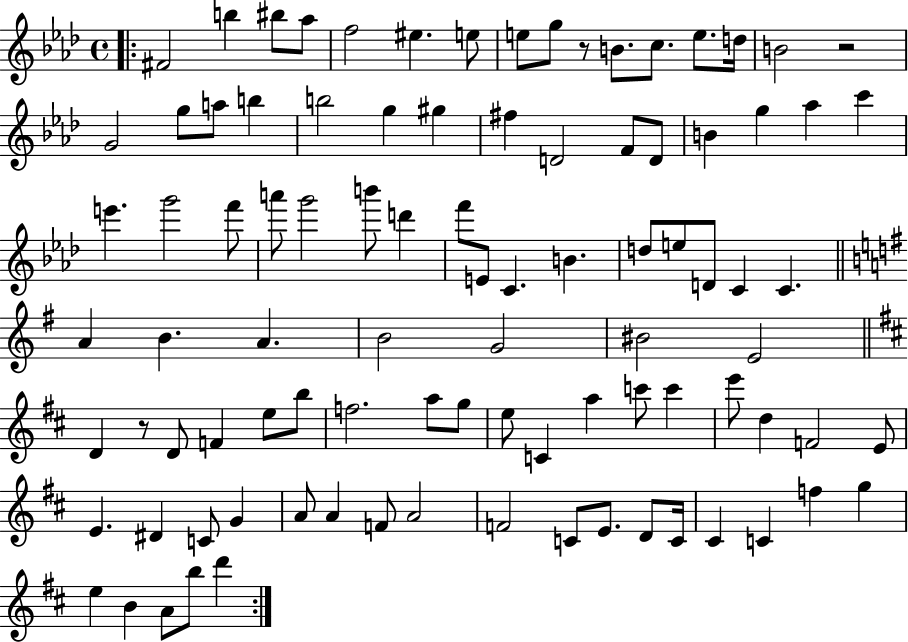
X:1
T:
M:C
L:1/8
K:Ab
|: ^F4 =b2 ^b a | f4 ^e3 =e | =e g z =B3/2 c3/2 =e3/2 =d/2 | =B4 z4 |
G4 g =a =b2 | =b4 g2 ^g2 | ^f2 =D4 =F =D | =B2 g2 a2 c'2 |
=e'3 g'4 f' | =a' g'4 =b' =d'2 | f' =E C3 =B3 | =d =e =D C2 C3 ||
K:G
A2 B3 A3 | B4 G4 | ^B4 E4 ||
K:D
D2 z D =F2 e b | =f6 a g | e =C2 a2 =c' =c'2 | e' d2 =F4 E |
E3 ^D2 =C G2 | A A2 =F A4 | =F4 =C E3/2 D =C/2 | C2 =C2 =f2 g2 |
e2 B2 A b d'2 :|